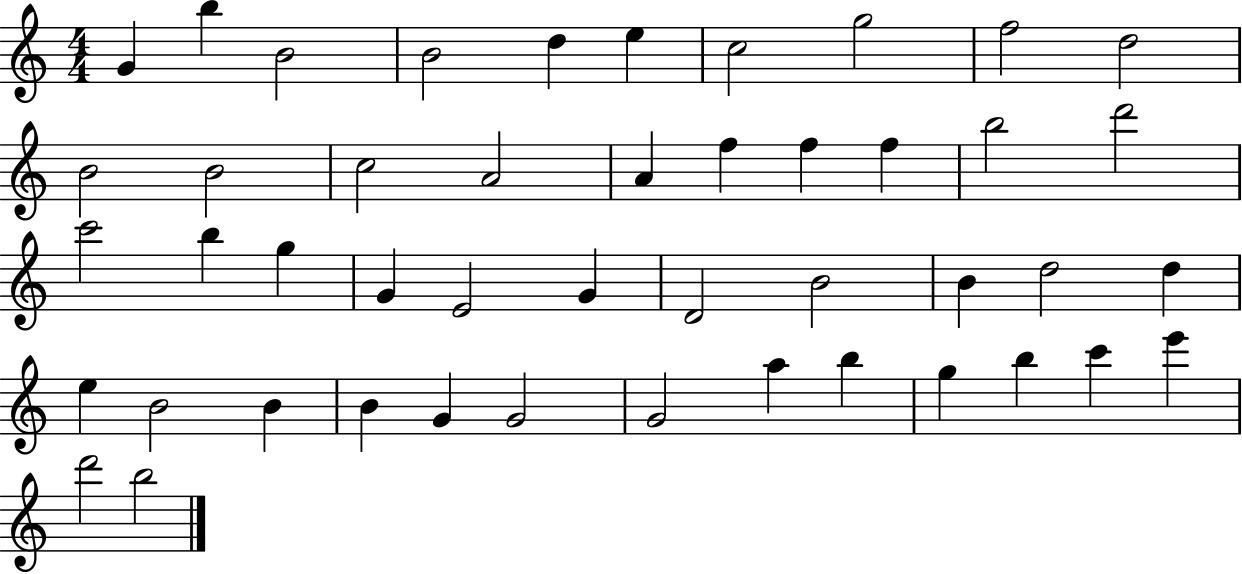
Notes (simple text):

G4/q B5/q B4/h B4/h D5/q E5/q C5/h G5/h F5/h D5/h B4/h B4/h C5/h A4/h A4/q F5/q F5/q F5/q B5/h D6/h C6/h B5/q G5/q G4/q E4/h G4/q D4/h B4/h B4/q D5/h D5/q E5/q B4/h B4/q B4/q G4/q G4/h G4/h A5/q B5/q G5/q B5/q C6/q E6/q D6/h B5/h